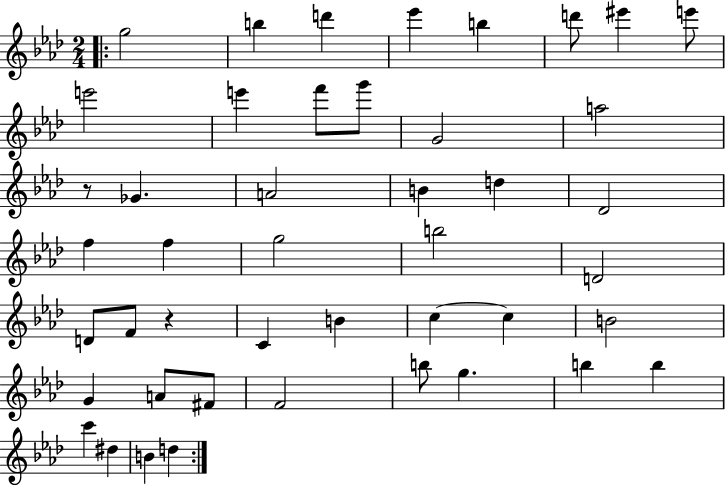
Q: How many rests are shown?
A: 2